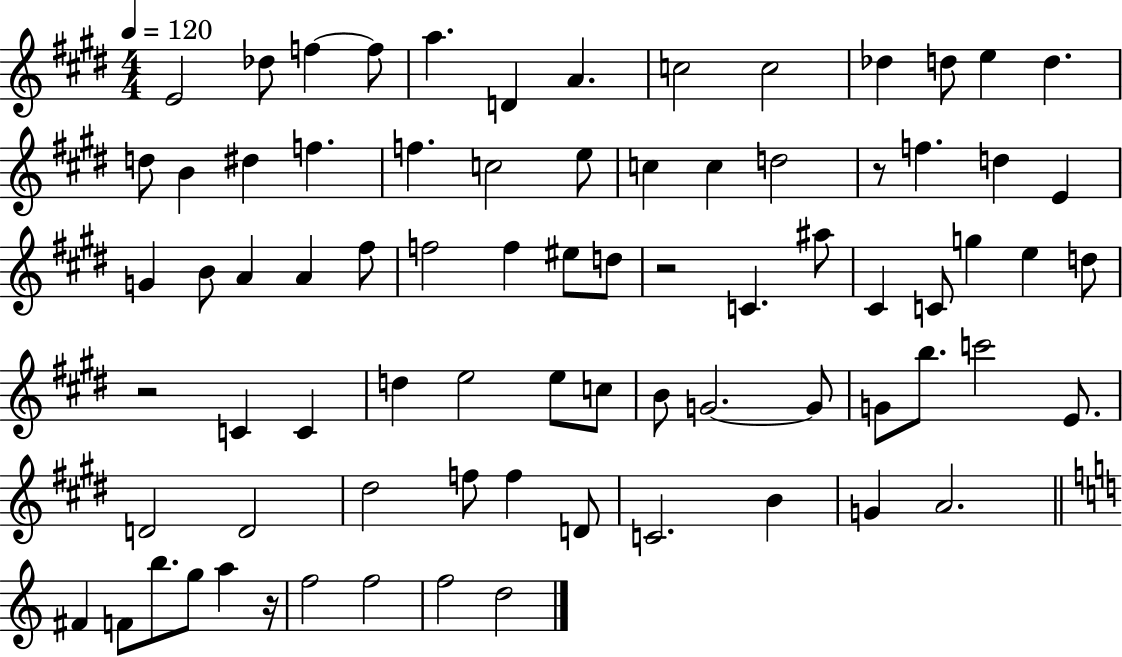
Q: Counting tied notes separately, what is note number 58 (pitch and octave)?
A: D#5